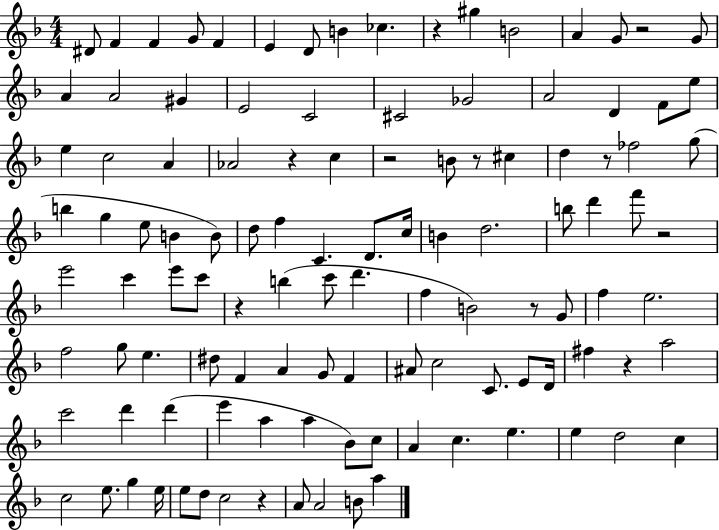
D#4/e F4/q F4/q G4/e F4/q E4/q D4/e B4/q Cb5/q. R/q G#5/q B4/h A4/q G4/e R/h G4/e A4/q A4/h G#4/q E4/h C4/h C#4/h Gb4/h A4/h D4/q F4/e E5/e E5/q C5/h A4/q Ab4/h R/q C5/q R/h B4/e R/e C#5/q D5/q R/e Fb5/h G5/e B5/q G5/q E5/e B4/q B4/e D5/e F5/q C4/q. D4/e. C5/s B4/q D5/h. B5/e D6/q F6/e R/h E6/h C6/q E6/e C6/e R/q B5/q C6/e D6/q. F5/q B4/h R/e G4/e F5/q E5/h. F5/h G5/e E5/q. D#5/e F4/q A4/q G4/e F4/q A#4/e C5/h C4/e. E4/e D4/s F#5/q R/q A5/h C6/h D6/q D6/q E6/q A5/q A5/q Bb4/e C5/e A4/q C5/q. E5/q. E5/q D5/h C5/q C5/h E5/e. G5/q E5/s E5/e D5/e C5/h R/q A4/e A4/h B4/e A5/q